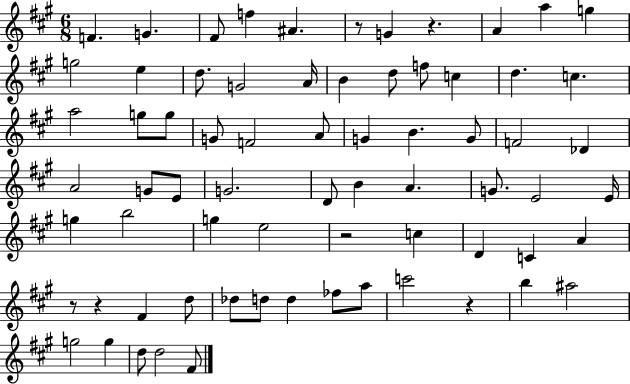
{
  \clef treble
  \numericTimeSignature
  \time 6/8
  \key a \major
  f'4. g'4. | fis'8 f''4 ais'4. | r8 g'4 r4. | a'4 a''4 g''4 | \break g''2 e''4 | d''8. g'2 a'16 | b'4 d''8 f''8 c''4 | d''4. c''4. | \break a''2 g''8 g''8 | g'8 f'2 a'8 | g'4 b'4. g'8 | f'2 des'4 | \break a'2 g'8 e'8 | g'2. | d'8 b'4 a'4. | g'8. e'2 e'16 | \break g''4 b''2 | g''4 e''2 | r2 c''4 | d'4 c'4 a'4 | \break r8 r4 fis'4 d''8 | des''8 d''8 d''4 fes''8 a''8 | c'''2 r4 | b''4 ais''2 | \break g''2 g''4 | d''8 d''2 fis'8 | \bar "|."
}